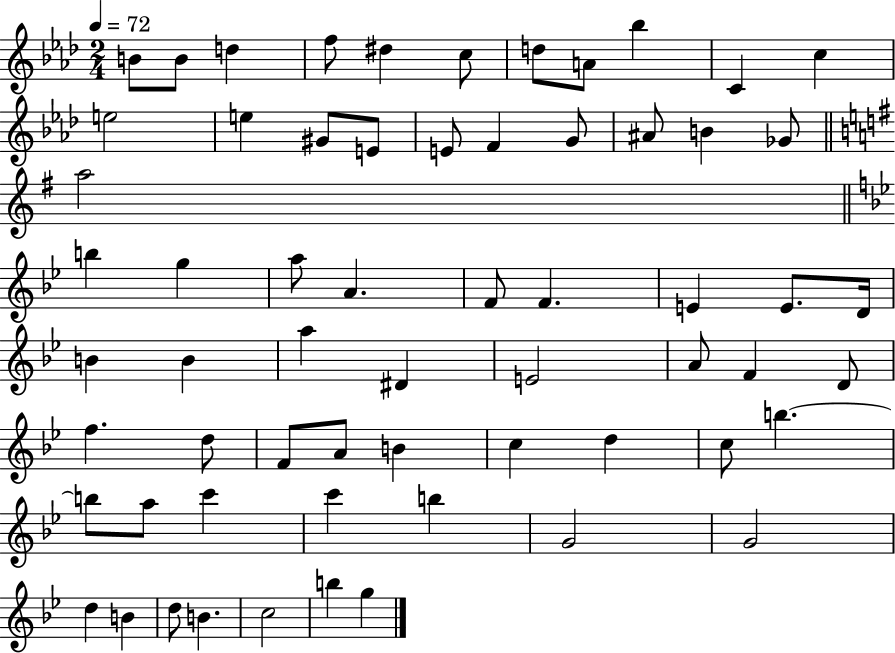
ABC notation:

X:1
T:
M:2/4
L:1/8
Q:1/4=72
K:Ab
=B =B =d2 | f ^d2 c | =d =A b2 | C2 c2 |
=e4 | =e2 ^G =E | =E F2 G | ^A =B2 _G ||
K:G
a4 ||
K:Bb
=b2 g2 | a A3 | F F3 | =E2 =E3/2 D/2 |
=B2 =B2 | a2 ^D2 | =E4 | A F2 D |
f3 d | F A =B2 | c2 d2 | c =b3- |
=b a c'2 | c'2 =b2 | G4 | G4 |
d2 =B2 | d =B3 | c4 | =b2 g2 |]